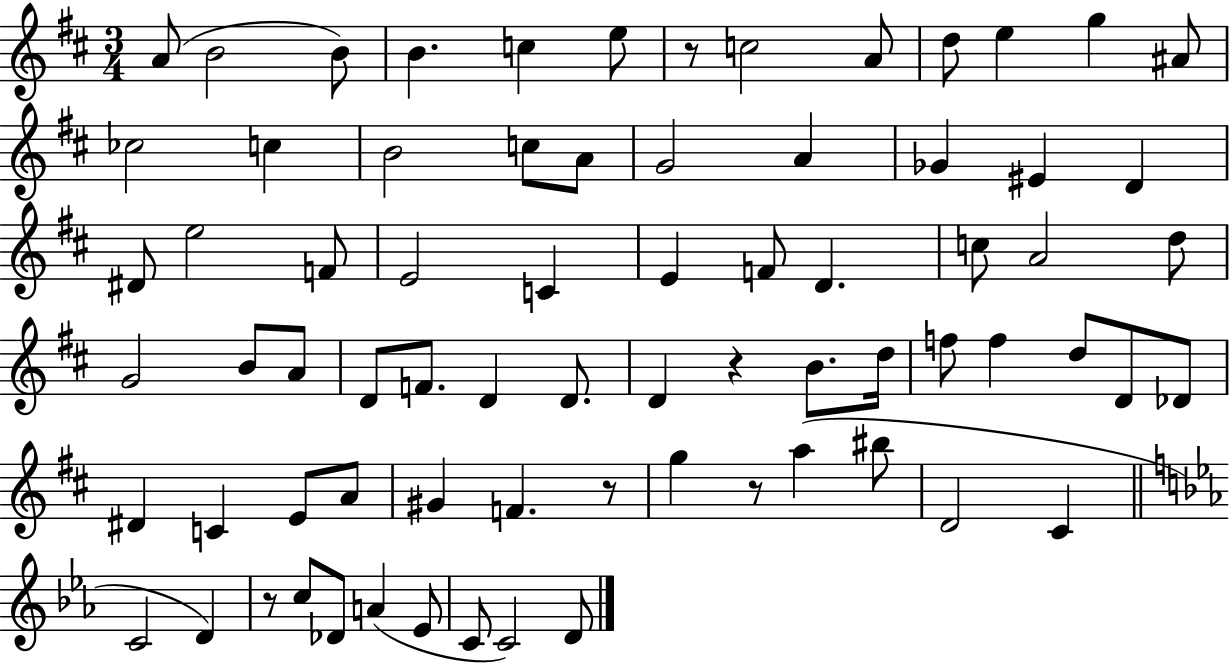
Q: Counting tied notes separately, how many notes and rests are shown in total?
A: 73